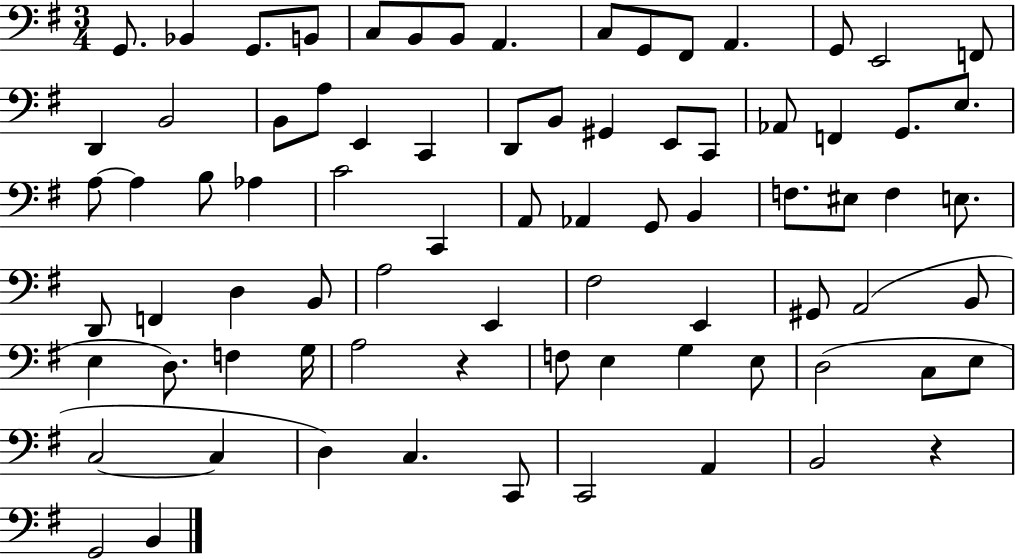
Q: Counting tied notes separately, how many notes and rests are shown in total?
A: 79